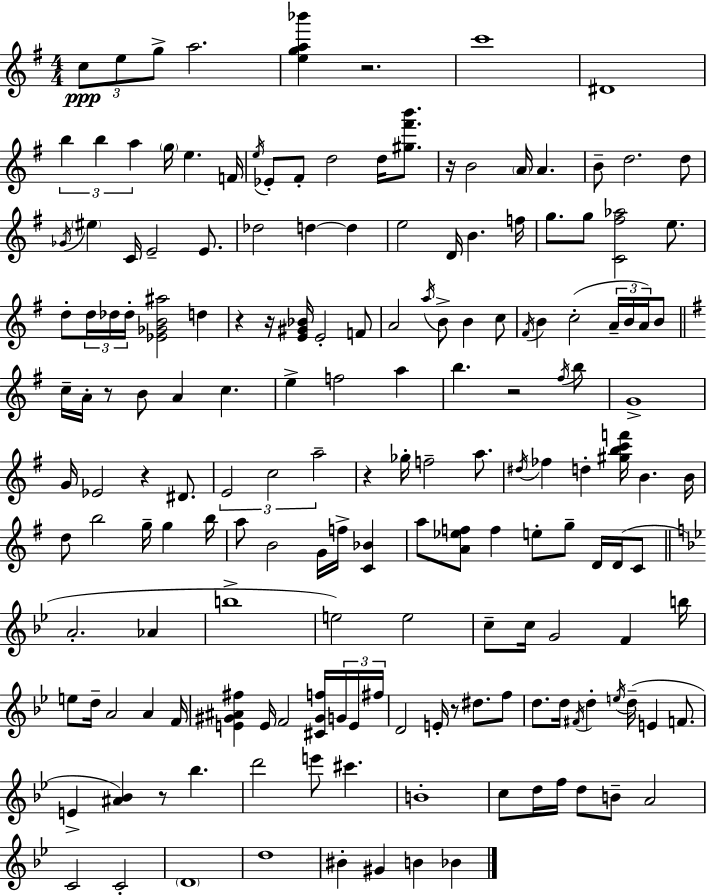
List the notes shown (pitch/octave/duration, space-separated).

3(C5/e E5/e G5/e) A5/h. [E5,G5,A5,Bb6]/q R/h. C6/w D#4/w 3(B5/q B5/q A5/q) G5/s E5/q. F4/s {E5/s} Eb4/e F#4/e D5/h D5/s [G#5,F#6,B6]/e. R/s B4/h A4/s A4/q. B4/e D5/h. D5/e {Gb4/s} E#5/q C4/s E4/h E4/e. Db5/h D5/q D5/q E5/h D4/s B4/q. F5/s G5/e. G5/e [C4,F#5,Ab5]/h E5/e. D5/e 3(D5/s Db5/s Db5/s) [Eb4,Gb4,B4,A#5]/h D5/q R/q R/s [E4,G#4,Bb4]/s E4/h F4/e A4/h {A5/s} B4/e B4/q C5/e {F#4/s} B4/q C5/h 3(A4/s B4/s A4/s) B4/e C5/s A4/s R/e B4/e A4/q C5/q. E5/q F5/h A5/q B5/q. R/h {F#5/s} B5/e G4/w G4/s Eb4/h R/q D#4/e. 3(E4/h C5/h A5/h) R/q Gb5/s F5/h A5/e. {D#5/s} Fb5/q D5/q [G#5,B5,C6,F6]/s B4/q. B4/s D5/e B5/h G5/s G5/q B5/s A5/e B4/h G4/s F5/s [C4,Bb4]/q A5/e [A4,Eb5,F5]/e F5/q E5/e G5/e D4/s D4/s C4/e A4/h. Ab4/q B5/w E5/h E5/h C5/e C5/s G4/h F4/q B5/s E5/e D5/s A4/h A4/q F4/s [E4,G#4,A#4,F#5]/q E4/s F4/h [C#4,G#4,F5]/s 3(G4/s E4/s F#5/s) D4/h E4/s R/e D#5/e. F5/e D5/e. D5/s {F#4/s} D5/q {E5/s} D5/s E4/q F4/e. E4/q [A#4,Bb4]/q R/e Bb5/q. D6/h E6/e C#6/q. B4/w C5/e D5/s F5/s D5/e B4/e A4/h C4/h C4/h D4/w D5/w B#4/q G#4/q B4/q Bb4/q